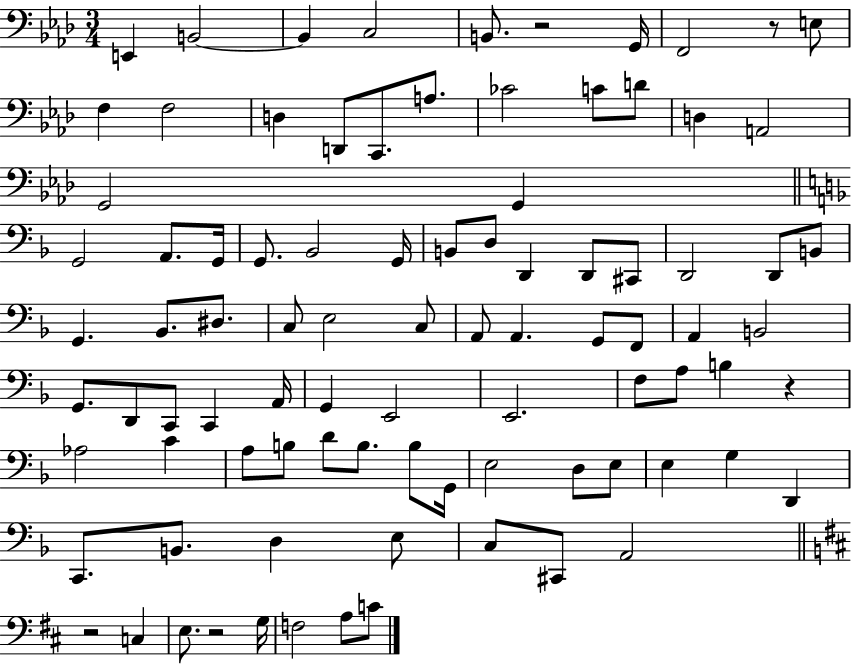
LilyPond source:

{
  \clef bass
  \numericTimeSignature
  \time 3/4
  \key aes \major
  e,4 b,2~ | b,4 c2 | b,8. r2 g,16 | f,2 r8 e8 | \break f4 f2 | d4 d,8 c,8. a8. | ces'2 c'8 d'8 | d4 a,2 | \break g,2 g,4 | \bar "||" \break \key f \major g,2 a,8. g,16 | g,8. bes,2 g,16 | b,8 d8 d,4 d,8 cis,8 | d,2 d,8 b,8 | \break g,4. bes,8. dis8. | c8 e2 c8 | a,8 a,4. g,8 f,8 | a,4 b,2 | \break g,8. d,8 c,8 c,4 a,16 | g,4 e,2 | e,2. | f8 a8 b4 r4 | \break aes2 c'4 | a8 b8 d'8 b8. b8 g,16 | e2 d8 e8 | e4 g4 d,4 | \break c,8. b,8. d4 e8 | c8 cis,8 a,2 | \bar "||" \break \key d \major r2 c4 | e8. r2 g16 | f2 a8 c'8 | \bar "|."
}